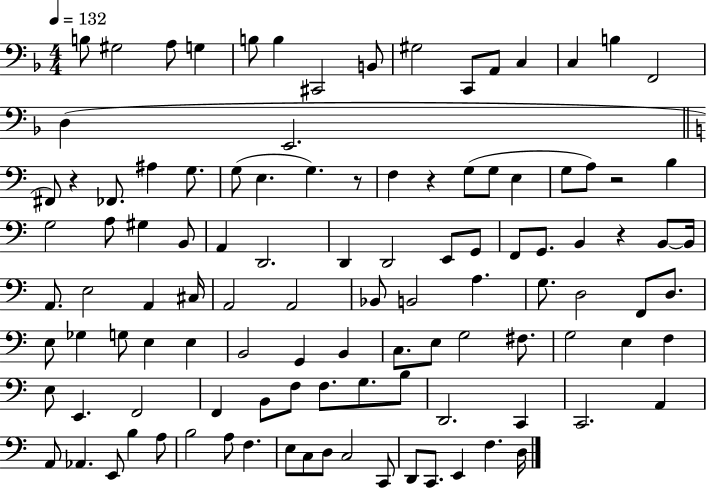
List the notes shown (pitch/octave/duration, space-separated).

B3/e G#3/h A3/e G3/q B3/e B3/q C#2/h B2/e G#3/h C2/e A2/e C3/q C3/q B3/q F2/h D3/q E2/h. F#2/e R/q Fb2/e. A#3/q G3/e. G3/e E3/q. G3/q. R/e F3/q R/q G3/e G3/e E3/q G3/e A3/e R/h B3/q G3/h A3/e G#3/q B2/e A2/q D2/h. D2/q D2/h E2/e G2/e F2/e G2/e. B2/q R/q B2/e B2/s A2/e. E3/h A2/q C#3/s A2/h A2/h Bb2/e B2/h A3/q. G3/e. D3/h F2/e D3/e. E3/e Gb3/q G3/e E3/q E3/q B2/h G2/q B2/q C3/e. E3/e G3/h F#3/e. G3/h E3/q F3/q E3/e E2/q. F2/h F2/q B2/e F3/e F3/e. G3/e. B3/e D2/h. C2/q C2/h. A2/q A2/e Ab2/q. E2/e B3/q A3/e B3/h A3/e F3/q. E3/e C3/e D3/e C3/h C2/e D2/e C2/e. E2/q F3/q. D3/s